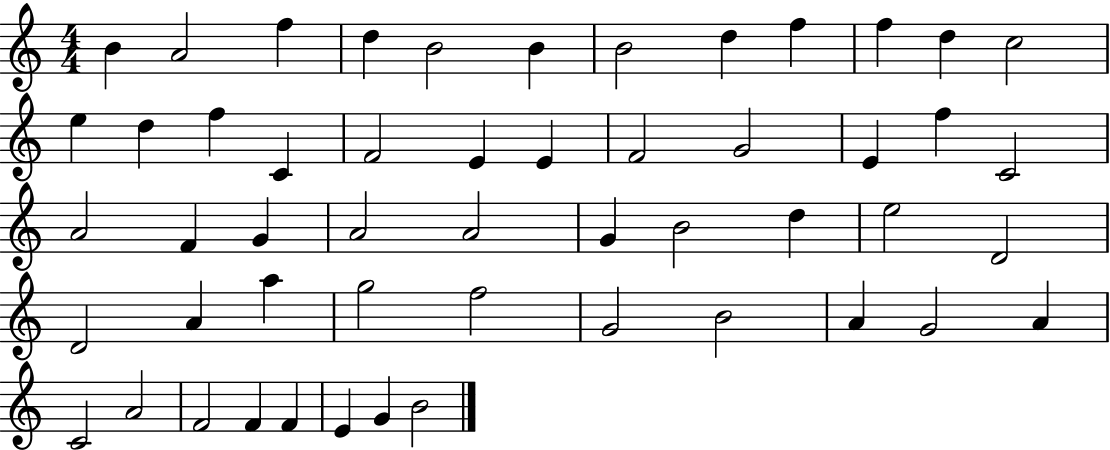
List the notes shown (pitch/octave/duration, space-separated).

B4/q A4/h F5/q D5/q B4/h B4/q B4/h D5/q F5/q F5/q D5/q C5/h E5/q D5/q F5/q C4/q F4/h E4/q E4/q F4/h G4/h E4/q F5/q C4/h A4/h F4/q G4/q A4/h A4/h G4/q B4/h D5/q E5/h D4/h D4/h A4/q A5/q G5/h F5/h G4/h B4/h A4/q G4/h A4/q C4/h A4/h F4/h F4/q F4/q E4/q G4/q B4/h